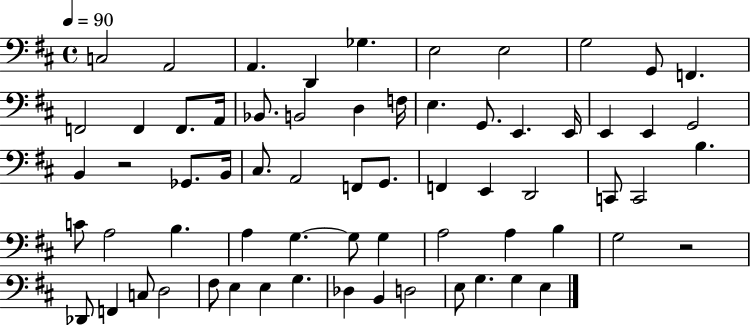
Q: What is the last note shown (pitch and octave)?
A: E3